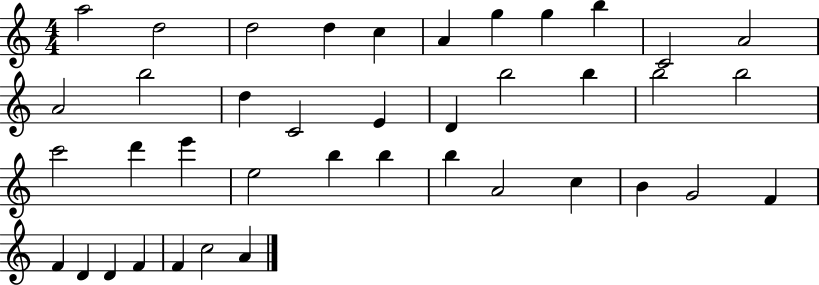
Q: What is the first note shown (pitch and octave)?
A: A5